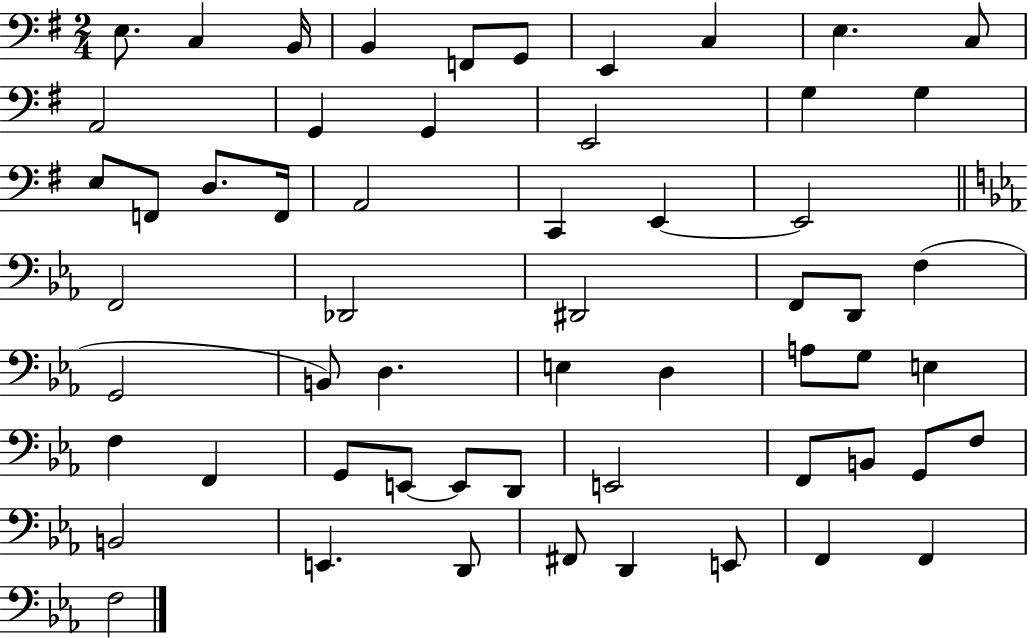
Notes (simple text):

E3/e. C3/q B2/s B2/q F2/e G2/e E2/q C3/q E3/q. C3/e A2/h G2/q G2/q E2/h G3/q G3/q E3/e F2/e D3/e. F2/s A2/h C2/q E2/q E2/h F2/h Db2/h D#2/h F2/e D2/e F3/q G2/h B2/e D3/q. E3/q D3/q A3/e G3/e E3/q F3/q F2/q G2/e E2/e E2/e D2/e E2/h F2/e B2/e G2/e F3/e B2/h E2/q. D2/e F#2/e D2/q E2/e F2/q F2/q F3/h